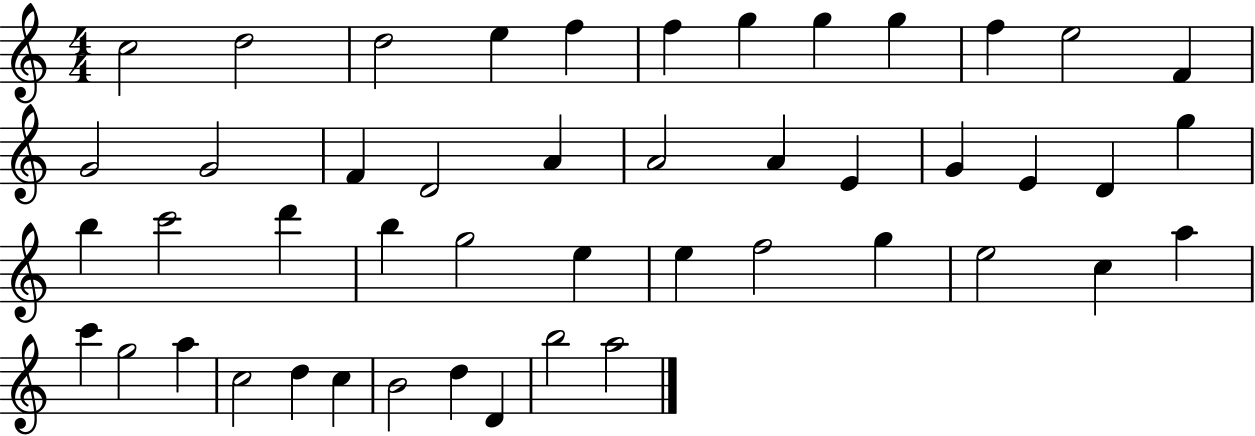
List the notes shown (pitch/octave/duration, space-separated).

C5/h D5/h D5/h E5/q F5/q F5/q G5/q G5/q G5/q F5/q E5/h F4/q G4/h G4/h F4/q D4/h A4/q A4/h A4/q E4/q G4/q E4/q D4/q G5/q B5/q C6/h D6/q B5/q G5/h E5/q E5/q F5/h G5/q E5/h C5/q A5/q C6/q G5/h A5/q C5/h D5/q C5/q B4/h D5/q D4/q B5/h A5/h